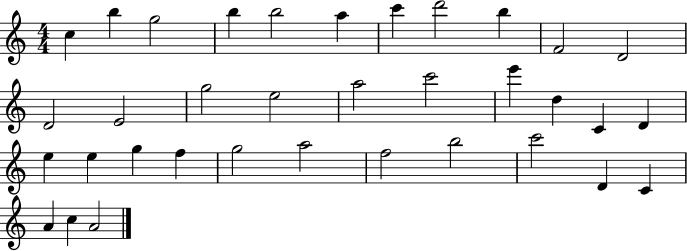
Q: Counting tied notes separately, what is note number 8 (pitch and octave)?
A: D6